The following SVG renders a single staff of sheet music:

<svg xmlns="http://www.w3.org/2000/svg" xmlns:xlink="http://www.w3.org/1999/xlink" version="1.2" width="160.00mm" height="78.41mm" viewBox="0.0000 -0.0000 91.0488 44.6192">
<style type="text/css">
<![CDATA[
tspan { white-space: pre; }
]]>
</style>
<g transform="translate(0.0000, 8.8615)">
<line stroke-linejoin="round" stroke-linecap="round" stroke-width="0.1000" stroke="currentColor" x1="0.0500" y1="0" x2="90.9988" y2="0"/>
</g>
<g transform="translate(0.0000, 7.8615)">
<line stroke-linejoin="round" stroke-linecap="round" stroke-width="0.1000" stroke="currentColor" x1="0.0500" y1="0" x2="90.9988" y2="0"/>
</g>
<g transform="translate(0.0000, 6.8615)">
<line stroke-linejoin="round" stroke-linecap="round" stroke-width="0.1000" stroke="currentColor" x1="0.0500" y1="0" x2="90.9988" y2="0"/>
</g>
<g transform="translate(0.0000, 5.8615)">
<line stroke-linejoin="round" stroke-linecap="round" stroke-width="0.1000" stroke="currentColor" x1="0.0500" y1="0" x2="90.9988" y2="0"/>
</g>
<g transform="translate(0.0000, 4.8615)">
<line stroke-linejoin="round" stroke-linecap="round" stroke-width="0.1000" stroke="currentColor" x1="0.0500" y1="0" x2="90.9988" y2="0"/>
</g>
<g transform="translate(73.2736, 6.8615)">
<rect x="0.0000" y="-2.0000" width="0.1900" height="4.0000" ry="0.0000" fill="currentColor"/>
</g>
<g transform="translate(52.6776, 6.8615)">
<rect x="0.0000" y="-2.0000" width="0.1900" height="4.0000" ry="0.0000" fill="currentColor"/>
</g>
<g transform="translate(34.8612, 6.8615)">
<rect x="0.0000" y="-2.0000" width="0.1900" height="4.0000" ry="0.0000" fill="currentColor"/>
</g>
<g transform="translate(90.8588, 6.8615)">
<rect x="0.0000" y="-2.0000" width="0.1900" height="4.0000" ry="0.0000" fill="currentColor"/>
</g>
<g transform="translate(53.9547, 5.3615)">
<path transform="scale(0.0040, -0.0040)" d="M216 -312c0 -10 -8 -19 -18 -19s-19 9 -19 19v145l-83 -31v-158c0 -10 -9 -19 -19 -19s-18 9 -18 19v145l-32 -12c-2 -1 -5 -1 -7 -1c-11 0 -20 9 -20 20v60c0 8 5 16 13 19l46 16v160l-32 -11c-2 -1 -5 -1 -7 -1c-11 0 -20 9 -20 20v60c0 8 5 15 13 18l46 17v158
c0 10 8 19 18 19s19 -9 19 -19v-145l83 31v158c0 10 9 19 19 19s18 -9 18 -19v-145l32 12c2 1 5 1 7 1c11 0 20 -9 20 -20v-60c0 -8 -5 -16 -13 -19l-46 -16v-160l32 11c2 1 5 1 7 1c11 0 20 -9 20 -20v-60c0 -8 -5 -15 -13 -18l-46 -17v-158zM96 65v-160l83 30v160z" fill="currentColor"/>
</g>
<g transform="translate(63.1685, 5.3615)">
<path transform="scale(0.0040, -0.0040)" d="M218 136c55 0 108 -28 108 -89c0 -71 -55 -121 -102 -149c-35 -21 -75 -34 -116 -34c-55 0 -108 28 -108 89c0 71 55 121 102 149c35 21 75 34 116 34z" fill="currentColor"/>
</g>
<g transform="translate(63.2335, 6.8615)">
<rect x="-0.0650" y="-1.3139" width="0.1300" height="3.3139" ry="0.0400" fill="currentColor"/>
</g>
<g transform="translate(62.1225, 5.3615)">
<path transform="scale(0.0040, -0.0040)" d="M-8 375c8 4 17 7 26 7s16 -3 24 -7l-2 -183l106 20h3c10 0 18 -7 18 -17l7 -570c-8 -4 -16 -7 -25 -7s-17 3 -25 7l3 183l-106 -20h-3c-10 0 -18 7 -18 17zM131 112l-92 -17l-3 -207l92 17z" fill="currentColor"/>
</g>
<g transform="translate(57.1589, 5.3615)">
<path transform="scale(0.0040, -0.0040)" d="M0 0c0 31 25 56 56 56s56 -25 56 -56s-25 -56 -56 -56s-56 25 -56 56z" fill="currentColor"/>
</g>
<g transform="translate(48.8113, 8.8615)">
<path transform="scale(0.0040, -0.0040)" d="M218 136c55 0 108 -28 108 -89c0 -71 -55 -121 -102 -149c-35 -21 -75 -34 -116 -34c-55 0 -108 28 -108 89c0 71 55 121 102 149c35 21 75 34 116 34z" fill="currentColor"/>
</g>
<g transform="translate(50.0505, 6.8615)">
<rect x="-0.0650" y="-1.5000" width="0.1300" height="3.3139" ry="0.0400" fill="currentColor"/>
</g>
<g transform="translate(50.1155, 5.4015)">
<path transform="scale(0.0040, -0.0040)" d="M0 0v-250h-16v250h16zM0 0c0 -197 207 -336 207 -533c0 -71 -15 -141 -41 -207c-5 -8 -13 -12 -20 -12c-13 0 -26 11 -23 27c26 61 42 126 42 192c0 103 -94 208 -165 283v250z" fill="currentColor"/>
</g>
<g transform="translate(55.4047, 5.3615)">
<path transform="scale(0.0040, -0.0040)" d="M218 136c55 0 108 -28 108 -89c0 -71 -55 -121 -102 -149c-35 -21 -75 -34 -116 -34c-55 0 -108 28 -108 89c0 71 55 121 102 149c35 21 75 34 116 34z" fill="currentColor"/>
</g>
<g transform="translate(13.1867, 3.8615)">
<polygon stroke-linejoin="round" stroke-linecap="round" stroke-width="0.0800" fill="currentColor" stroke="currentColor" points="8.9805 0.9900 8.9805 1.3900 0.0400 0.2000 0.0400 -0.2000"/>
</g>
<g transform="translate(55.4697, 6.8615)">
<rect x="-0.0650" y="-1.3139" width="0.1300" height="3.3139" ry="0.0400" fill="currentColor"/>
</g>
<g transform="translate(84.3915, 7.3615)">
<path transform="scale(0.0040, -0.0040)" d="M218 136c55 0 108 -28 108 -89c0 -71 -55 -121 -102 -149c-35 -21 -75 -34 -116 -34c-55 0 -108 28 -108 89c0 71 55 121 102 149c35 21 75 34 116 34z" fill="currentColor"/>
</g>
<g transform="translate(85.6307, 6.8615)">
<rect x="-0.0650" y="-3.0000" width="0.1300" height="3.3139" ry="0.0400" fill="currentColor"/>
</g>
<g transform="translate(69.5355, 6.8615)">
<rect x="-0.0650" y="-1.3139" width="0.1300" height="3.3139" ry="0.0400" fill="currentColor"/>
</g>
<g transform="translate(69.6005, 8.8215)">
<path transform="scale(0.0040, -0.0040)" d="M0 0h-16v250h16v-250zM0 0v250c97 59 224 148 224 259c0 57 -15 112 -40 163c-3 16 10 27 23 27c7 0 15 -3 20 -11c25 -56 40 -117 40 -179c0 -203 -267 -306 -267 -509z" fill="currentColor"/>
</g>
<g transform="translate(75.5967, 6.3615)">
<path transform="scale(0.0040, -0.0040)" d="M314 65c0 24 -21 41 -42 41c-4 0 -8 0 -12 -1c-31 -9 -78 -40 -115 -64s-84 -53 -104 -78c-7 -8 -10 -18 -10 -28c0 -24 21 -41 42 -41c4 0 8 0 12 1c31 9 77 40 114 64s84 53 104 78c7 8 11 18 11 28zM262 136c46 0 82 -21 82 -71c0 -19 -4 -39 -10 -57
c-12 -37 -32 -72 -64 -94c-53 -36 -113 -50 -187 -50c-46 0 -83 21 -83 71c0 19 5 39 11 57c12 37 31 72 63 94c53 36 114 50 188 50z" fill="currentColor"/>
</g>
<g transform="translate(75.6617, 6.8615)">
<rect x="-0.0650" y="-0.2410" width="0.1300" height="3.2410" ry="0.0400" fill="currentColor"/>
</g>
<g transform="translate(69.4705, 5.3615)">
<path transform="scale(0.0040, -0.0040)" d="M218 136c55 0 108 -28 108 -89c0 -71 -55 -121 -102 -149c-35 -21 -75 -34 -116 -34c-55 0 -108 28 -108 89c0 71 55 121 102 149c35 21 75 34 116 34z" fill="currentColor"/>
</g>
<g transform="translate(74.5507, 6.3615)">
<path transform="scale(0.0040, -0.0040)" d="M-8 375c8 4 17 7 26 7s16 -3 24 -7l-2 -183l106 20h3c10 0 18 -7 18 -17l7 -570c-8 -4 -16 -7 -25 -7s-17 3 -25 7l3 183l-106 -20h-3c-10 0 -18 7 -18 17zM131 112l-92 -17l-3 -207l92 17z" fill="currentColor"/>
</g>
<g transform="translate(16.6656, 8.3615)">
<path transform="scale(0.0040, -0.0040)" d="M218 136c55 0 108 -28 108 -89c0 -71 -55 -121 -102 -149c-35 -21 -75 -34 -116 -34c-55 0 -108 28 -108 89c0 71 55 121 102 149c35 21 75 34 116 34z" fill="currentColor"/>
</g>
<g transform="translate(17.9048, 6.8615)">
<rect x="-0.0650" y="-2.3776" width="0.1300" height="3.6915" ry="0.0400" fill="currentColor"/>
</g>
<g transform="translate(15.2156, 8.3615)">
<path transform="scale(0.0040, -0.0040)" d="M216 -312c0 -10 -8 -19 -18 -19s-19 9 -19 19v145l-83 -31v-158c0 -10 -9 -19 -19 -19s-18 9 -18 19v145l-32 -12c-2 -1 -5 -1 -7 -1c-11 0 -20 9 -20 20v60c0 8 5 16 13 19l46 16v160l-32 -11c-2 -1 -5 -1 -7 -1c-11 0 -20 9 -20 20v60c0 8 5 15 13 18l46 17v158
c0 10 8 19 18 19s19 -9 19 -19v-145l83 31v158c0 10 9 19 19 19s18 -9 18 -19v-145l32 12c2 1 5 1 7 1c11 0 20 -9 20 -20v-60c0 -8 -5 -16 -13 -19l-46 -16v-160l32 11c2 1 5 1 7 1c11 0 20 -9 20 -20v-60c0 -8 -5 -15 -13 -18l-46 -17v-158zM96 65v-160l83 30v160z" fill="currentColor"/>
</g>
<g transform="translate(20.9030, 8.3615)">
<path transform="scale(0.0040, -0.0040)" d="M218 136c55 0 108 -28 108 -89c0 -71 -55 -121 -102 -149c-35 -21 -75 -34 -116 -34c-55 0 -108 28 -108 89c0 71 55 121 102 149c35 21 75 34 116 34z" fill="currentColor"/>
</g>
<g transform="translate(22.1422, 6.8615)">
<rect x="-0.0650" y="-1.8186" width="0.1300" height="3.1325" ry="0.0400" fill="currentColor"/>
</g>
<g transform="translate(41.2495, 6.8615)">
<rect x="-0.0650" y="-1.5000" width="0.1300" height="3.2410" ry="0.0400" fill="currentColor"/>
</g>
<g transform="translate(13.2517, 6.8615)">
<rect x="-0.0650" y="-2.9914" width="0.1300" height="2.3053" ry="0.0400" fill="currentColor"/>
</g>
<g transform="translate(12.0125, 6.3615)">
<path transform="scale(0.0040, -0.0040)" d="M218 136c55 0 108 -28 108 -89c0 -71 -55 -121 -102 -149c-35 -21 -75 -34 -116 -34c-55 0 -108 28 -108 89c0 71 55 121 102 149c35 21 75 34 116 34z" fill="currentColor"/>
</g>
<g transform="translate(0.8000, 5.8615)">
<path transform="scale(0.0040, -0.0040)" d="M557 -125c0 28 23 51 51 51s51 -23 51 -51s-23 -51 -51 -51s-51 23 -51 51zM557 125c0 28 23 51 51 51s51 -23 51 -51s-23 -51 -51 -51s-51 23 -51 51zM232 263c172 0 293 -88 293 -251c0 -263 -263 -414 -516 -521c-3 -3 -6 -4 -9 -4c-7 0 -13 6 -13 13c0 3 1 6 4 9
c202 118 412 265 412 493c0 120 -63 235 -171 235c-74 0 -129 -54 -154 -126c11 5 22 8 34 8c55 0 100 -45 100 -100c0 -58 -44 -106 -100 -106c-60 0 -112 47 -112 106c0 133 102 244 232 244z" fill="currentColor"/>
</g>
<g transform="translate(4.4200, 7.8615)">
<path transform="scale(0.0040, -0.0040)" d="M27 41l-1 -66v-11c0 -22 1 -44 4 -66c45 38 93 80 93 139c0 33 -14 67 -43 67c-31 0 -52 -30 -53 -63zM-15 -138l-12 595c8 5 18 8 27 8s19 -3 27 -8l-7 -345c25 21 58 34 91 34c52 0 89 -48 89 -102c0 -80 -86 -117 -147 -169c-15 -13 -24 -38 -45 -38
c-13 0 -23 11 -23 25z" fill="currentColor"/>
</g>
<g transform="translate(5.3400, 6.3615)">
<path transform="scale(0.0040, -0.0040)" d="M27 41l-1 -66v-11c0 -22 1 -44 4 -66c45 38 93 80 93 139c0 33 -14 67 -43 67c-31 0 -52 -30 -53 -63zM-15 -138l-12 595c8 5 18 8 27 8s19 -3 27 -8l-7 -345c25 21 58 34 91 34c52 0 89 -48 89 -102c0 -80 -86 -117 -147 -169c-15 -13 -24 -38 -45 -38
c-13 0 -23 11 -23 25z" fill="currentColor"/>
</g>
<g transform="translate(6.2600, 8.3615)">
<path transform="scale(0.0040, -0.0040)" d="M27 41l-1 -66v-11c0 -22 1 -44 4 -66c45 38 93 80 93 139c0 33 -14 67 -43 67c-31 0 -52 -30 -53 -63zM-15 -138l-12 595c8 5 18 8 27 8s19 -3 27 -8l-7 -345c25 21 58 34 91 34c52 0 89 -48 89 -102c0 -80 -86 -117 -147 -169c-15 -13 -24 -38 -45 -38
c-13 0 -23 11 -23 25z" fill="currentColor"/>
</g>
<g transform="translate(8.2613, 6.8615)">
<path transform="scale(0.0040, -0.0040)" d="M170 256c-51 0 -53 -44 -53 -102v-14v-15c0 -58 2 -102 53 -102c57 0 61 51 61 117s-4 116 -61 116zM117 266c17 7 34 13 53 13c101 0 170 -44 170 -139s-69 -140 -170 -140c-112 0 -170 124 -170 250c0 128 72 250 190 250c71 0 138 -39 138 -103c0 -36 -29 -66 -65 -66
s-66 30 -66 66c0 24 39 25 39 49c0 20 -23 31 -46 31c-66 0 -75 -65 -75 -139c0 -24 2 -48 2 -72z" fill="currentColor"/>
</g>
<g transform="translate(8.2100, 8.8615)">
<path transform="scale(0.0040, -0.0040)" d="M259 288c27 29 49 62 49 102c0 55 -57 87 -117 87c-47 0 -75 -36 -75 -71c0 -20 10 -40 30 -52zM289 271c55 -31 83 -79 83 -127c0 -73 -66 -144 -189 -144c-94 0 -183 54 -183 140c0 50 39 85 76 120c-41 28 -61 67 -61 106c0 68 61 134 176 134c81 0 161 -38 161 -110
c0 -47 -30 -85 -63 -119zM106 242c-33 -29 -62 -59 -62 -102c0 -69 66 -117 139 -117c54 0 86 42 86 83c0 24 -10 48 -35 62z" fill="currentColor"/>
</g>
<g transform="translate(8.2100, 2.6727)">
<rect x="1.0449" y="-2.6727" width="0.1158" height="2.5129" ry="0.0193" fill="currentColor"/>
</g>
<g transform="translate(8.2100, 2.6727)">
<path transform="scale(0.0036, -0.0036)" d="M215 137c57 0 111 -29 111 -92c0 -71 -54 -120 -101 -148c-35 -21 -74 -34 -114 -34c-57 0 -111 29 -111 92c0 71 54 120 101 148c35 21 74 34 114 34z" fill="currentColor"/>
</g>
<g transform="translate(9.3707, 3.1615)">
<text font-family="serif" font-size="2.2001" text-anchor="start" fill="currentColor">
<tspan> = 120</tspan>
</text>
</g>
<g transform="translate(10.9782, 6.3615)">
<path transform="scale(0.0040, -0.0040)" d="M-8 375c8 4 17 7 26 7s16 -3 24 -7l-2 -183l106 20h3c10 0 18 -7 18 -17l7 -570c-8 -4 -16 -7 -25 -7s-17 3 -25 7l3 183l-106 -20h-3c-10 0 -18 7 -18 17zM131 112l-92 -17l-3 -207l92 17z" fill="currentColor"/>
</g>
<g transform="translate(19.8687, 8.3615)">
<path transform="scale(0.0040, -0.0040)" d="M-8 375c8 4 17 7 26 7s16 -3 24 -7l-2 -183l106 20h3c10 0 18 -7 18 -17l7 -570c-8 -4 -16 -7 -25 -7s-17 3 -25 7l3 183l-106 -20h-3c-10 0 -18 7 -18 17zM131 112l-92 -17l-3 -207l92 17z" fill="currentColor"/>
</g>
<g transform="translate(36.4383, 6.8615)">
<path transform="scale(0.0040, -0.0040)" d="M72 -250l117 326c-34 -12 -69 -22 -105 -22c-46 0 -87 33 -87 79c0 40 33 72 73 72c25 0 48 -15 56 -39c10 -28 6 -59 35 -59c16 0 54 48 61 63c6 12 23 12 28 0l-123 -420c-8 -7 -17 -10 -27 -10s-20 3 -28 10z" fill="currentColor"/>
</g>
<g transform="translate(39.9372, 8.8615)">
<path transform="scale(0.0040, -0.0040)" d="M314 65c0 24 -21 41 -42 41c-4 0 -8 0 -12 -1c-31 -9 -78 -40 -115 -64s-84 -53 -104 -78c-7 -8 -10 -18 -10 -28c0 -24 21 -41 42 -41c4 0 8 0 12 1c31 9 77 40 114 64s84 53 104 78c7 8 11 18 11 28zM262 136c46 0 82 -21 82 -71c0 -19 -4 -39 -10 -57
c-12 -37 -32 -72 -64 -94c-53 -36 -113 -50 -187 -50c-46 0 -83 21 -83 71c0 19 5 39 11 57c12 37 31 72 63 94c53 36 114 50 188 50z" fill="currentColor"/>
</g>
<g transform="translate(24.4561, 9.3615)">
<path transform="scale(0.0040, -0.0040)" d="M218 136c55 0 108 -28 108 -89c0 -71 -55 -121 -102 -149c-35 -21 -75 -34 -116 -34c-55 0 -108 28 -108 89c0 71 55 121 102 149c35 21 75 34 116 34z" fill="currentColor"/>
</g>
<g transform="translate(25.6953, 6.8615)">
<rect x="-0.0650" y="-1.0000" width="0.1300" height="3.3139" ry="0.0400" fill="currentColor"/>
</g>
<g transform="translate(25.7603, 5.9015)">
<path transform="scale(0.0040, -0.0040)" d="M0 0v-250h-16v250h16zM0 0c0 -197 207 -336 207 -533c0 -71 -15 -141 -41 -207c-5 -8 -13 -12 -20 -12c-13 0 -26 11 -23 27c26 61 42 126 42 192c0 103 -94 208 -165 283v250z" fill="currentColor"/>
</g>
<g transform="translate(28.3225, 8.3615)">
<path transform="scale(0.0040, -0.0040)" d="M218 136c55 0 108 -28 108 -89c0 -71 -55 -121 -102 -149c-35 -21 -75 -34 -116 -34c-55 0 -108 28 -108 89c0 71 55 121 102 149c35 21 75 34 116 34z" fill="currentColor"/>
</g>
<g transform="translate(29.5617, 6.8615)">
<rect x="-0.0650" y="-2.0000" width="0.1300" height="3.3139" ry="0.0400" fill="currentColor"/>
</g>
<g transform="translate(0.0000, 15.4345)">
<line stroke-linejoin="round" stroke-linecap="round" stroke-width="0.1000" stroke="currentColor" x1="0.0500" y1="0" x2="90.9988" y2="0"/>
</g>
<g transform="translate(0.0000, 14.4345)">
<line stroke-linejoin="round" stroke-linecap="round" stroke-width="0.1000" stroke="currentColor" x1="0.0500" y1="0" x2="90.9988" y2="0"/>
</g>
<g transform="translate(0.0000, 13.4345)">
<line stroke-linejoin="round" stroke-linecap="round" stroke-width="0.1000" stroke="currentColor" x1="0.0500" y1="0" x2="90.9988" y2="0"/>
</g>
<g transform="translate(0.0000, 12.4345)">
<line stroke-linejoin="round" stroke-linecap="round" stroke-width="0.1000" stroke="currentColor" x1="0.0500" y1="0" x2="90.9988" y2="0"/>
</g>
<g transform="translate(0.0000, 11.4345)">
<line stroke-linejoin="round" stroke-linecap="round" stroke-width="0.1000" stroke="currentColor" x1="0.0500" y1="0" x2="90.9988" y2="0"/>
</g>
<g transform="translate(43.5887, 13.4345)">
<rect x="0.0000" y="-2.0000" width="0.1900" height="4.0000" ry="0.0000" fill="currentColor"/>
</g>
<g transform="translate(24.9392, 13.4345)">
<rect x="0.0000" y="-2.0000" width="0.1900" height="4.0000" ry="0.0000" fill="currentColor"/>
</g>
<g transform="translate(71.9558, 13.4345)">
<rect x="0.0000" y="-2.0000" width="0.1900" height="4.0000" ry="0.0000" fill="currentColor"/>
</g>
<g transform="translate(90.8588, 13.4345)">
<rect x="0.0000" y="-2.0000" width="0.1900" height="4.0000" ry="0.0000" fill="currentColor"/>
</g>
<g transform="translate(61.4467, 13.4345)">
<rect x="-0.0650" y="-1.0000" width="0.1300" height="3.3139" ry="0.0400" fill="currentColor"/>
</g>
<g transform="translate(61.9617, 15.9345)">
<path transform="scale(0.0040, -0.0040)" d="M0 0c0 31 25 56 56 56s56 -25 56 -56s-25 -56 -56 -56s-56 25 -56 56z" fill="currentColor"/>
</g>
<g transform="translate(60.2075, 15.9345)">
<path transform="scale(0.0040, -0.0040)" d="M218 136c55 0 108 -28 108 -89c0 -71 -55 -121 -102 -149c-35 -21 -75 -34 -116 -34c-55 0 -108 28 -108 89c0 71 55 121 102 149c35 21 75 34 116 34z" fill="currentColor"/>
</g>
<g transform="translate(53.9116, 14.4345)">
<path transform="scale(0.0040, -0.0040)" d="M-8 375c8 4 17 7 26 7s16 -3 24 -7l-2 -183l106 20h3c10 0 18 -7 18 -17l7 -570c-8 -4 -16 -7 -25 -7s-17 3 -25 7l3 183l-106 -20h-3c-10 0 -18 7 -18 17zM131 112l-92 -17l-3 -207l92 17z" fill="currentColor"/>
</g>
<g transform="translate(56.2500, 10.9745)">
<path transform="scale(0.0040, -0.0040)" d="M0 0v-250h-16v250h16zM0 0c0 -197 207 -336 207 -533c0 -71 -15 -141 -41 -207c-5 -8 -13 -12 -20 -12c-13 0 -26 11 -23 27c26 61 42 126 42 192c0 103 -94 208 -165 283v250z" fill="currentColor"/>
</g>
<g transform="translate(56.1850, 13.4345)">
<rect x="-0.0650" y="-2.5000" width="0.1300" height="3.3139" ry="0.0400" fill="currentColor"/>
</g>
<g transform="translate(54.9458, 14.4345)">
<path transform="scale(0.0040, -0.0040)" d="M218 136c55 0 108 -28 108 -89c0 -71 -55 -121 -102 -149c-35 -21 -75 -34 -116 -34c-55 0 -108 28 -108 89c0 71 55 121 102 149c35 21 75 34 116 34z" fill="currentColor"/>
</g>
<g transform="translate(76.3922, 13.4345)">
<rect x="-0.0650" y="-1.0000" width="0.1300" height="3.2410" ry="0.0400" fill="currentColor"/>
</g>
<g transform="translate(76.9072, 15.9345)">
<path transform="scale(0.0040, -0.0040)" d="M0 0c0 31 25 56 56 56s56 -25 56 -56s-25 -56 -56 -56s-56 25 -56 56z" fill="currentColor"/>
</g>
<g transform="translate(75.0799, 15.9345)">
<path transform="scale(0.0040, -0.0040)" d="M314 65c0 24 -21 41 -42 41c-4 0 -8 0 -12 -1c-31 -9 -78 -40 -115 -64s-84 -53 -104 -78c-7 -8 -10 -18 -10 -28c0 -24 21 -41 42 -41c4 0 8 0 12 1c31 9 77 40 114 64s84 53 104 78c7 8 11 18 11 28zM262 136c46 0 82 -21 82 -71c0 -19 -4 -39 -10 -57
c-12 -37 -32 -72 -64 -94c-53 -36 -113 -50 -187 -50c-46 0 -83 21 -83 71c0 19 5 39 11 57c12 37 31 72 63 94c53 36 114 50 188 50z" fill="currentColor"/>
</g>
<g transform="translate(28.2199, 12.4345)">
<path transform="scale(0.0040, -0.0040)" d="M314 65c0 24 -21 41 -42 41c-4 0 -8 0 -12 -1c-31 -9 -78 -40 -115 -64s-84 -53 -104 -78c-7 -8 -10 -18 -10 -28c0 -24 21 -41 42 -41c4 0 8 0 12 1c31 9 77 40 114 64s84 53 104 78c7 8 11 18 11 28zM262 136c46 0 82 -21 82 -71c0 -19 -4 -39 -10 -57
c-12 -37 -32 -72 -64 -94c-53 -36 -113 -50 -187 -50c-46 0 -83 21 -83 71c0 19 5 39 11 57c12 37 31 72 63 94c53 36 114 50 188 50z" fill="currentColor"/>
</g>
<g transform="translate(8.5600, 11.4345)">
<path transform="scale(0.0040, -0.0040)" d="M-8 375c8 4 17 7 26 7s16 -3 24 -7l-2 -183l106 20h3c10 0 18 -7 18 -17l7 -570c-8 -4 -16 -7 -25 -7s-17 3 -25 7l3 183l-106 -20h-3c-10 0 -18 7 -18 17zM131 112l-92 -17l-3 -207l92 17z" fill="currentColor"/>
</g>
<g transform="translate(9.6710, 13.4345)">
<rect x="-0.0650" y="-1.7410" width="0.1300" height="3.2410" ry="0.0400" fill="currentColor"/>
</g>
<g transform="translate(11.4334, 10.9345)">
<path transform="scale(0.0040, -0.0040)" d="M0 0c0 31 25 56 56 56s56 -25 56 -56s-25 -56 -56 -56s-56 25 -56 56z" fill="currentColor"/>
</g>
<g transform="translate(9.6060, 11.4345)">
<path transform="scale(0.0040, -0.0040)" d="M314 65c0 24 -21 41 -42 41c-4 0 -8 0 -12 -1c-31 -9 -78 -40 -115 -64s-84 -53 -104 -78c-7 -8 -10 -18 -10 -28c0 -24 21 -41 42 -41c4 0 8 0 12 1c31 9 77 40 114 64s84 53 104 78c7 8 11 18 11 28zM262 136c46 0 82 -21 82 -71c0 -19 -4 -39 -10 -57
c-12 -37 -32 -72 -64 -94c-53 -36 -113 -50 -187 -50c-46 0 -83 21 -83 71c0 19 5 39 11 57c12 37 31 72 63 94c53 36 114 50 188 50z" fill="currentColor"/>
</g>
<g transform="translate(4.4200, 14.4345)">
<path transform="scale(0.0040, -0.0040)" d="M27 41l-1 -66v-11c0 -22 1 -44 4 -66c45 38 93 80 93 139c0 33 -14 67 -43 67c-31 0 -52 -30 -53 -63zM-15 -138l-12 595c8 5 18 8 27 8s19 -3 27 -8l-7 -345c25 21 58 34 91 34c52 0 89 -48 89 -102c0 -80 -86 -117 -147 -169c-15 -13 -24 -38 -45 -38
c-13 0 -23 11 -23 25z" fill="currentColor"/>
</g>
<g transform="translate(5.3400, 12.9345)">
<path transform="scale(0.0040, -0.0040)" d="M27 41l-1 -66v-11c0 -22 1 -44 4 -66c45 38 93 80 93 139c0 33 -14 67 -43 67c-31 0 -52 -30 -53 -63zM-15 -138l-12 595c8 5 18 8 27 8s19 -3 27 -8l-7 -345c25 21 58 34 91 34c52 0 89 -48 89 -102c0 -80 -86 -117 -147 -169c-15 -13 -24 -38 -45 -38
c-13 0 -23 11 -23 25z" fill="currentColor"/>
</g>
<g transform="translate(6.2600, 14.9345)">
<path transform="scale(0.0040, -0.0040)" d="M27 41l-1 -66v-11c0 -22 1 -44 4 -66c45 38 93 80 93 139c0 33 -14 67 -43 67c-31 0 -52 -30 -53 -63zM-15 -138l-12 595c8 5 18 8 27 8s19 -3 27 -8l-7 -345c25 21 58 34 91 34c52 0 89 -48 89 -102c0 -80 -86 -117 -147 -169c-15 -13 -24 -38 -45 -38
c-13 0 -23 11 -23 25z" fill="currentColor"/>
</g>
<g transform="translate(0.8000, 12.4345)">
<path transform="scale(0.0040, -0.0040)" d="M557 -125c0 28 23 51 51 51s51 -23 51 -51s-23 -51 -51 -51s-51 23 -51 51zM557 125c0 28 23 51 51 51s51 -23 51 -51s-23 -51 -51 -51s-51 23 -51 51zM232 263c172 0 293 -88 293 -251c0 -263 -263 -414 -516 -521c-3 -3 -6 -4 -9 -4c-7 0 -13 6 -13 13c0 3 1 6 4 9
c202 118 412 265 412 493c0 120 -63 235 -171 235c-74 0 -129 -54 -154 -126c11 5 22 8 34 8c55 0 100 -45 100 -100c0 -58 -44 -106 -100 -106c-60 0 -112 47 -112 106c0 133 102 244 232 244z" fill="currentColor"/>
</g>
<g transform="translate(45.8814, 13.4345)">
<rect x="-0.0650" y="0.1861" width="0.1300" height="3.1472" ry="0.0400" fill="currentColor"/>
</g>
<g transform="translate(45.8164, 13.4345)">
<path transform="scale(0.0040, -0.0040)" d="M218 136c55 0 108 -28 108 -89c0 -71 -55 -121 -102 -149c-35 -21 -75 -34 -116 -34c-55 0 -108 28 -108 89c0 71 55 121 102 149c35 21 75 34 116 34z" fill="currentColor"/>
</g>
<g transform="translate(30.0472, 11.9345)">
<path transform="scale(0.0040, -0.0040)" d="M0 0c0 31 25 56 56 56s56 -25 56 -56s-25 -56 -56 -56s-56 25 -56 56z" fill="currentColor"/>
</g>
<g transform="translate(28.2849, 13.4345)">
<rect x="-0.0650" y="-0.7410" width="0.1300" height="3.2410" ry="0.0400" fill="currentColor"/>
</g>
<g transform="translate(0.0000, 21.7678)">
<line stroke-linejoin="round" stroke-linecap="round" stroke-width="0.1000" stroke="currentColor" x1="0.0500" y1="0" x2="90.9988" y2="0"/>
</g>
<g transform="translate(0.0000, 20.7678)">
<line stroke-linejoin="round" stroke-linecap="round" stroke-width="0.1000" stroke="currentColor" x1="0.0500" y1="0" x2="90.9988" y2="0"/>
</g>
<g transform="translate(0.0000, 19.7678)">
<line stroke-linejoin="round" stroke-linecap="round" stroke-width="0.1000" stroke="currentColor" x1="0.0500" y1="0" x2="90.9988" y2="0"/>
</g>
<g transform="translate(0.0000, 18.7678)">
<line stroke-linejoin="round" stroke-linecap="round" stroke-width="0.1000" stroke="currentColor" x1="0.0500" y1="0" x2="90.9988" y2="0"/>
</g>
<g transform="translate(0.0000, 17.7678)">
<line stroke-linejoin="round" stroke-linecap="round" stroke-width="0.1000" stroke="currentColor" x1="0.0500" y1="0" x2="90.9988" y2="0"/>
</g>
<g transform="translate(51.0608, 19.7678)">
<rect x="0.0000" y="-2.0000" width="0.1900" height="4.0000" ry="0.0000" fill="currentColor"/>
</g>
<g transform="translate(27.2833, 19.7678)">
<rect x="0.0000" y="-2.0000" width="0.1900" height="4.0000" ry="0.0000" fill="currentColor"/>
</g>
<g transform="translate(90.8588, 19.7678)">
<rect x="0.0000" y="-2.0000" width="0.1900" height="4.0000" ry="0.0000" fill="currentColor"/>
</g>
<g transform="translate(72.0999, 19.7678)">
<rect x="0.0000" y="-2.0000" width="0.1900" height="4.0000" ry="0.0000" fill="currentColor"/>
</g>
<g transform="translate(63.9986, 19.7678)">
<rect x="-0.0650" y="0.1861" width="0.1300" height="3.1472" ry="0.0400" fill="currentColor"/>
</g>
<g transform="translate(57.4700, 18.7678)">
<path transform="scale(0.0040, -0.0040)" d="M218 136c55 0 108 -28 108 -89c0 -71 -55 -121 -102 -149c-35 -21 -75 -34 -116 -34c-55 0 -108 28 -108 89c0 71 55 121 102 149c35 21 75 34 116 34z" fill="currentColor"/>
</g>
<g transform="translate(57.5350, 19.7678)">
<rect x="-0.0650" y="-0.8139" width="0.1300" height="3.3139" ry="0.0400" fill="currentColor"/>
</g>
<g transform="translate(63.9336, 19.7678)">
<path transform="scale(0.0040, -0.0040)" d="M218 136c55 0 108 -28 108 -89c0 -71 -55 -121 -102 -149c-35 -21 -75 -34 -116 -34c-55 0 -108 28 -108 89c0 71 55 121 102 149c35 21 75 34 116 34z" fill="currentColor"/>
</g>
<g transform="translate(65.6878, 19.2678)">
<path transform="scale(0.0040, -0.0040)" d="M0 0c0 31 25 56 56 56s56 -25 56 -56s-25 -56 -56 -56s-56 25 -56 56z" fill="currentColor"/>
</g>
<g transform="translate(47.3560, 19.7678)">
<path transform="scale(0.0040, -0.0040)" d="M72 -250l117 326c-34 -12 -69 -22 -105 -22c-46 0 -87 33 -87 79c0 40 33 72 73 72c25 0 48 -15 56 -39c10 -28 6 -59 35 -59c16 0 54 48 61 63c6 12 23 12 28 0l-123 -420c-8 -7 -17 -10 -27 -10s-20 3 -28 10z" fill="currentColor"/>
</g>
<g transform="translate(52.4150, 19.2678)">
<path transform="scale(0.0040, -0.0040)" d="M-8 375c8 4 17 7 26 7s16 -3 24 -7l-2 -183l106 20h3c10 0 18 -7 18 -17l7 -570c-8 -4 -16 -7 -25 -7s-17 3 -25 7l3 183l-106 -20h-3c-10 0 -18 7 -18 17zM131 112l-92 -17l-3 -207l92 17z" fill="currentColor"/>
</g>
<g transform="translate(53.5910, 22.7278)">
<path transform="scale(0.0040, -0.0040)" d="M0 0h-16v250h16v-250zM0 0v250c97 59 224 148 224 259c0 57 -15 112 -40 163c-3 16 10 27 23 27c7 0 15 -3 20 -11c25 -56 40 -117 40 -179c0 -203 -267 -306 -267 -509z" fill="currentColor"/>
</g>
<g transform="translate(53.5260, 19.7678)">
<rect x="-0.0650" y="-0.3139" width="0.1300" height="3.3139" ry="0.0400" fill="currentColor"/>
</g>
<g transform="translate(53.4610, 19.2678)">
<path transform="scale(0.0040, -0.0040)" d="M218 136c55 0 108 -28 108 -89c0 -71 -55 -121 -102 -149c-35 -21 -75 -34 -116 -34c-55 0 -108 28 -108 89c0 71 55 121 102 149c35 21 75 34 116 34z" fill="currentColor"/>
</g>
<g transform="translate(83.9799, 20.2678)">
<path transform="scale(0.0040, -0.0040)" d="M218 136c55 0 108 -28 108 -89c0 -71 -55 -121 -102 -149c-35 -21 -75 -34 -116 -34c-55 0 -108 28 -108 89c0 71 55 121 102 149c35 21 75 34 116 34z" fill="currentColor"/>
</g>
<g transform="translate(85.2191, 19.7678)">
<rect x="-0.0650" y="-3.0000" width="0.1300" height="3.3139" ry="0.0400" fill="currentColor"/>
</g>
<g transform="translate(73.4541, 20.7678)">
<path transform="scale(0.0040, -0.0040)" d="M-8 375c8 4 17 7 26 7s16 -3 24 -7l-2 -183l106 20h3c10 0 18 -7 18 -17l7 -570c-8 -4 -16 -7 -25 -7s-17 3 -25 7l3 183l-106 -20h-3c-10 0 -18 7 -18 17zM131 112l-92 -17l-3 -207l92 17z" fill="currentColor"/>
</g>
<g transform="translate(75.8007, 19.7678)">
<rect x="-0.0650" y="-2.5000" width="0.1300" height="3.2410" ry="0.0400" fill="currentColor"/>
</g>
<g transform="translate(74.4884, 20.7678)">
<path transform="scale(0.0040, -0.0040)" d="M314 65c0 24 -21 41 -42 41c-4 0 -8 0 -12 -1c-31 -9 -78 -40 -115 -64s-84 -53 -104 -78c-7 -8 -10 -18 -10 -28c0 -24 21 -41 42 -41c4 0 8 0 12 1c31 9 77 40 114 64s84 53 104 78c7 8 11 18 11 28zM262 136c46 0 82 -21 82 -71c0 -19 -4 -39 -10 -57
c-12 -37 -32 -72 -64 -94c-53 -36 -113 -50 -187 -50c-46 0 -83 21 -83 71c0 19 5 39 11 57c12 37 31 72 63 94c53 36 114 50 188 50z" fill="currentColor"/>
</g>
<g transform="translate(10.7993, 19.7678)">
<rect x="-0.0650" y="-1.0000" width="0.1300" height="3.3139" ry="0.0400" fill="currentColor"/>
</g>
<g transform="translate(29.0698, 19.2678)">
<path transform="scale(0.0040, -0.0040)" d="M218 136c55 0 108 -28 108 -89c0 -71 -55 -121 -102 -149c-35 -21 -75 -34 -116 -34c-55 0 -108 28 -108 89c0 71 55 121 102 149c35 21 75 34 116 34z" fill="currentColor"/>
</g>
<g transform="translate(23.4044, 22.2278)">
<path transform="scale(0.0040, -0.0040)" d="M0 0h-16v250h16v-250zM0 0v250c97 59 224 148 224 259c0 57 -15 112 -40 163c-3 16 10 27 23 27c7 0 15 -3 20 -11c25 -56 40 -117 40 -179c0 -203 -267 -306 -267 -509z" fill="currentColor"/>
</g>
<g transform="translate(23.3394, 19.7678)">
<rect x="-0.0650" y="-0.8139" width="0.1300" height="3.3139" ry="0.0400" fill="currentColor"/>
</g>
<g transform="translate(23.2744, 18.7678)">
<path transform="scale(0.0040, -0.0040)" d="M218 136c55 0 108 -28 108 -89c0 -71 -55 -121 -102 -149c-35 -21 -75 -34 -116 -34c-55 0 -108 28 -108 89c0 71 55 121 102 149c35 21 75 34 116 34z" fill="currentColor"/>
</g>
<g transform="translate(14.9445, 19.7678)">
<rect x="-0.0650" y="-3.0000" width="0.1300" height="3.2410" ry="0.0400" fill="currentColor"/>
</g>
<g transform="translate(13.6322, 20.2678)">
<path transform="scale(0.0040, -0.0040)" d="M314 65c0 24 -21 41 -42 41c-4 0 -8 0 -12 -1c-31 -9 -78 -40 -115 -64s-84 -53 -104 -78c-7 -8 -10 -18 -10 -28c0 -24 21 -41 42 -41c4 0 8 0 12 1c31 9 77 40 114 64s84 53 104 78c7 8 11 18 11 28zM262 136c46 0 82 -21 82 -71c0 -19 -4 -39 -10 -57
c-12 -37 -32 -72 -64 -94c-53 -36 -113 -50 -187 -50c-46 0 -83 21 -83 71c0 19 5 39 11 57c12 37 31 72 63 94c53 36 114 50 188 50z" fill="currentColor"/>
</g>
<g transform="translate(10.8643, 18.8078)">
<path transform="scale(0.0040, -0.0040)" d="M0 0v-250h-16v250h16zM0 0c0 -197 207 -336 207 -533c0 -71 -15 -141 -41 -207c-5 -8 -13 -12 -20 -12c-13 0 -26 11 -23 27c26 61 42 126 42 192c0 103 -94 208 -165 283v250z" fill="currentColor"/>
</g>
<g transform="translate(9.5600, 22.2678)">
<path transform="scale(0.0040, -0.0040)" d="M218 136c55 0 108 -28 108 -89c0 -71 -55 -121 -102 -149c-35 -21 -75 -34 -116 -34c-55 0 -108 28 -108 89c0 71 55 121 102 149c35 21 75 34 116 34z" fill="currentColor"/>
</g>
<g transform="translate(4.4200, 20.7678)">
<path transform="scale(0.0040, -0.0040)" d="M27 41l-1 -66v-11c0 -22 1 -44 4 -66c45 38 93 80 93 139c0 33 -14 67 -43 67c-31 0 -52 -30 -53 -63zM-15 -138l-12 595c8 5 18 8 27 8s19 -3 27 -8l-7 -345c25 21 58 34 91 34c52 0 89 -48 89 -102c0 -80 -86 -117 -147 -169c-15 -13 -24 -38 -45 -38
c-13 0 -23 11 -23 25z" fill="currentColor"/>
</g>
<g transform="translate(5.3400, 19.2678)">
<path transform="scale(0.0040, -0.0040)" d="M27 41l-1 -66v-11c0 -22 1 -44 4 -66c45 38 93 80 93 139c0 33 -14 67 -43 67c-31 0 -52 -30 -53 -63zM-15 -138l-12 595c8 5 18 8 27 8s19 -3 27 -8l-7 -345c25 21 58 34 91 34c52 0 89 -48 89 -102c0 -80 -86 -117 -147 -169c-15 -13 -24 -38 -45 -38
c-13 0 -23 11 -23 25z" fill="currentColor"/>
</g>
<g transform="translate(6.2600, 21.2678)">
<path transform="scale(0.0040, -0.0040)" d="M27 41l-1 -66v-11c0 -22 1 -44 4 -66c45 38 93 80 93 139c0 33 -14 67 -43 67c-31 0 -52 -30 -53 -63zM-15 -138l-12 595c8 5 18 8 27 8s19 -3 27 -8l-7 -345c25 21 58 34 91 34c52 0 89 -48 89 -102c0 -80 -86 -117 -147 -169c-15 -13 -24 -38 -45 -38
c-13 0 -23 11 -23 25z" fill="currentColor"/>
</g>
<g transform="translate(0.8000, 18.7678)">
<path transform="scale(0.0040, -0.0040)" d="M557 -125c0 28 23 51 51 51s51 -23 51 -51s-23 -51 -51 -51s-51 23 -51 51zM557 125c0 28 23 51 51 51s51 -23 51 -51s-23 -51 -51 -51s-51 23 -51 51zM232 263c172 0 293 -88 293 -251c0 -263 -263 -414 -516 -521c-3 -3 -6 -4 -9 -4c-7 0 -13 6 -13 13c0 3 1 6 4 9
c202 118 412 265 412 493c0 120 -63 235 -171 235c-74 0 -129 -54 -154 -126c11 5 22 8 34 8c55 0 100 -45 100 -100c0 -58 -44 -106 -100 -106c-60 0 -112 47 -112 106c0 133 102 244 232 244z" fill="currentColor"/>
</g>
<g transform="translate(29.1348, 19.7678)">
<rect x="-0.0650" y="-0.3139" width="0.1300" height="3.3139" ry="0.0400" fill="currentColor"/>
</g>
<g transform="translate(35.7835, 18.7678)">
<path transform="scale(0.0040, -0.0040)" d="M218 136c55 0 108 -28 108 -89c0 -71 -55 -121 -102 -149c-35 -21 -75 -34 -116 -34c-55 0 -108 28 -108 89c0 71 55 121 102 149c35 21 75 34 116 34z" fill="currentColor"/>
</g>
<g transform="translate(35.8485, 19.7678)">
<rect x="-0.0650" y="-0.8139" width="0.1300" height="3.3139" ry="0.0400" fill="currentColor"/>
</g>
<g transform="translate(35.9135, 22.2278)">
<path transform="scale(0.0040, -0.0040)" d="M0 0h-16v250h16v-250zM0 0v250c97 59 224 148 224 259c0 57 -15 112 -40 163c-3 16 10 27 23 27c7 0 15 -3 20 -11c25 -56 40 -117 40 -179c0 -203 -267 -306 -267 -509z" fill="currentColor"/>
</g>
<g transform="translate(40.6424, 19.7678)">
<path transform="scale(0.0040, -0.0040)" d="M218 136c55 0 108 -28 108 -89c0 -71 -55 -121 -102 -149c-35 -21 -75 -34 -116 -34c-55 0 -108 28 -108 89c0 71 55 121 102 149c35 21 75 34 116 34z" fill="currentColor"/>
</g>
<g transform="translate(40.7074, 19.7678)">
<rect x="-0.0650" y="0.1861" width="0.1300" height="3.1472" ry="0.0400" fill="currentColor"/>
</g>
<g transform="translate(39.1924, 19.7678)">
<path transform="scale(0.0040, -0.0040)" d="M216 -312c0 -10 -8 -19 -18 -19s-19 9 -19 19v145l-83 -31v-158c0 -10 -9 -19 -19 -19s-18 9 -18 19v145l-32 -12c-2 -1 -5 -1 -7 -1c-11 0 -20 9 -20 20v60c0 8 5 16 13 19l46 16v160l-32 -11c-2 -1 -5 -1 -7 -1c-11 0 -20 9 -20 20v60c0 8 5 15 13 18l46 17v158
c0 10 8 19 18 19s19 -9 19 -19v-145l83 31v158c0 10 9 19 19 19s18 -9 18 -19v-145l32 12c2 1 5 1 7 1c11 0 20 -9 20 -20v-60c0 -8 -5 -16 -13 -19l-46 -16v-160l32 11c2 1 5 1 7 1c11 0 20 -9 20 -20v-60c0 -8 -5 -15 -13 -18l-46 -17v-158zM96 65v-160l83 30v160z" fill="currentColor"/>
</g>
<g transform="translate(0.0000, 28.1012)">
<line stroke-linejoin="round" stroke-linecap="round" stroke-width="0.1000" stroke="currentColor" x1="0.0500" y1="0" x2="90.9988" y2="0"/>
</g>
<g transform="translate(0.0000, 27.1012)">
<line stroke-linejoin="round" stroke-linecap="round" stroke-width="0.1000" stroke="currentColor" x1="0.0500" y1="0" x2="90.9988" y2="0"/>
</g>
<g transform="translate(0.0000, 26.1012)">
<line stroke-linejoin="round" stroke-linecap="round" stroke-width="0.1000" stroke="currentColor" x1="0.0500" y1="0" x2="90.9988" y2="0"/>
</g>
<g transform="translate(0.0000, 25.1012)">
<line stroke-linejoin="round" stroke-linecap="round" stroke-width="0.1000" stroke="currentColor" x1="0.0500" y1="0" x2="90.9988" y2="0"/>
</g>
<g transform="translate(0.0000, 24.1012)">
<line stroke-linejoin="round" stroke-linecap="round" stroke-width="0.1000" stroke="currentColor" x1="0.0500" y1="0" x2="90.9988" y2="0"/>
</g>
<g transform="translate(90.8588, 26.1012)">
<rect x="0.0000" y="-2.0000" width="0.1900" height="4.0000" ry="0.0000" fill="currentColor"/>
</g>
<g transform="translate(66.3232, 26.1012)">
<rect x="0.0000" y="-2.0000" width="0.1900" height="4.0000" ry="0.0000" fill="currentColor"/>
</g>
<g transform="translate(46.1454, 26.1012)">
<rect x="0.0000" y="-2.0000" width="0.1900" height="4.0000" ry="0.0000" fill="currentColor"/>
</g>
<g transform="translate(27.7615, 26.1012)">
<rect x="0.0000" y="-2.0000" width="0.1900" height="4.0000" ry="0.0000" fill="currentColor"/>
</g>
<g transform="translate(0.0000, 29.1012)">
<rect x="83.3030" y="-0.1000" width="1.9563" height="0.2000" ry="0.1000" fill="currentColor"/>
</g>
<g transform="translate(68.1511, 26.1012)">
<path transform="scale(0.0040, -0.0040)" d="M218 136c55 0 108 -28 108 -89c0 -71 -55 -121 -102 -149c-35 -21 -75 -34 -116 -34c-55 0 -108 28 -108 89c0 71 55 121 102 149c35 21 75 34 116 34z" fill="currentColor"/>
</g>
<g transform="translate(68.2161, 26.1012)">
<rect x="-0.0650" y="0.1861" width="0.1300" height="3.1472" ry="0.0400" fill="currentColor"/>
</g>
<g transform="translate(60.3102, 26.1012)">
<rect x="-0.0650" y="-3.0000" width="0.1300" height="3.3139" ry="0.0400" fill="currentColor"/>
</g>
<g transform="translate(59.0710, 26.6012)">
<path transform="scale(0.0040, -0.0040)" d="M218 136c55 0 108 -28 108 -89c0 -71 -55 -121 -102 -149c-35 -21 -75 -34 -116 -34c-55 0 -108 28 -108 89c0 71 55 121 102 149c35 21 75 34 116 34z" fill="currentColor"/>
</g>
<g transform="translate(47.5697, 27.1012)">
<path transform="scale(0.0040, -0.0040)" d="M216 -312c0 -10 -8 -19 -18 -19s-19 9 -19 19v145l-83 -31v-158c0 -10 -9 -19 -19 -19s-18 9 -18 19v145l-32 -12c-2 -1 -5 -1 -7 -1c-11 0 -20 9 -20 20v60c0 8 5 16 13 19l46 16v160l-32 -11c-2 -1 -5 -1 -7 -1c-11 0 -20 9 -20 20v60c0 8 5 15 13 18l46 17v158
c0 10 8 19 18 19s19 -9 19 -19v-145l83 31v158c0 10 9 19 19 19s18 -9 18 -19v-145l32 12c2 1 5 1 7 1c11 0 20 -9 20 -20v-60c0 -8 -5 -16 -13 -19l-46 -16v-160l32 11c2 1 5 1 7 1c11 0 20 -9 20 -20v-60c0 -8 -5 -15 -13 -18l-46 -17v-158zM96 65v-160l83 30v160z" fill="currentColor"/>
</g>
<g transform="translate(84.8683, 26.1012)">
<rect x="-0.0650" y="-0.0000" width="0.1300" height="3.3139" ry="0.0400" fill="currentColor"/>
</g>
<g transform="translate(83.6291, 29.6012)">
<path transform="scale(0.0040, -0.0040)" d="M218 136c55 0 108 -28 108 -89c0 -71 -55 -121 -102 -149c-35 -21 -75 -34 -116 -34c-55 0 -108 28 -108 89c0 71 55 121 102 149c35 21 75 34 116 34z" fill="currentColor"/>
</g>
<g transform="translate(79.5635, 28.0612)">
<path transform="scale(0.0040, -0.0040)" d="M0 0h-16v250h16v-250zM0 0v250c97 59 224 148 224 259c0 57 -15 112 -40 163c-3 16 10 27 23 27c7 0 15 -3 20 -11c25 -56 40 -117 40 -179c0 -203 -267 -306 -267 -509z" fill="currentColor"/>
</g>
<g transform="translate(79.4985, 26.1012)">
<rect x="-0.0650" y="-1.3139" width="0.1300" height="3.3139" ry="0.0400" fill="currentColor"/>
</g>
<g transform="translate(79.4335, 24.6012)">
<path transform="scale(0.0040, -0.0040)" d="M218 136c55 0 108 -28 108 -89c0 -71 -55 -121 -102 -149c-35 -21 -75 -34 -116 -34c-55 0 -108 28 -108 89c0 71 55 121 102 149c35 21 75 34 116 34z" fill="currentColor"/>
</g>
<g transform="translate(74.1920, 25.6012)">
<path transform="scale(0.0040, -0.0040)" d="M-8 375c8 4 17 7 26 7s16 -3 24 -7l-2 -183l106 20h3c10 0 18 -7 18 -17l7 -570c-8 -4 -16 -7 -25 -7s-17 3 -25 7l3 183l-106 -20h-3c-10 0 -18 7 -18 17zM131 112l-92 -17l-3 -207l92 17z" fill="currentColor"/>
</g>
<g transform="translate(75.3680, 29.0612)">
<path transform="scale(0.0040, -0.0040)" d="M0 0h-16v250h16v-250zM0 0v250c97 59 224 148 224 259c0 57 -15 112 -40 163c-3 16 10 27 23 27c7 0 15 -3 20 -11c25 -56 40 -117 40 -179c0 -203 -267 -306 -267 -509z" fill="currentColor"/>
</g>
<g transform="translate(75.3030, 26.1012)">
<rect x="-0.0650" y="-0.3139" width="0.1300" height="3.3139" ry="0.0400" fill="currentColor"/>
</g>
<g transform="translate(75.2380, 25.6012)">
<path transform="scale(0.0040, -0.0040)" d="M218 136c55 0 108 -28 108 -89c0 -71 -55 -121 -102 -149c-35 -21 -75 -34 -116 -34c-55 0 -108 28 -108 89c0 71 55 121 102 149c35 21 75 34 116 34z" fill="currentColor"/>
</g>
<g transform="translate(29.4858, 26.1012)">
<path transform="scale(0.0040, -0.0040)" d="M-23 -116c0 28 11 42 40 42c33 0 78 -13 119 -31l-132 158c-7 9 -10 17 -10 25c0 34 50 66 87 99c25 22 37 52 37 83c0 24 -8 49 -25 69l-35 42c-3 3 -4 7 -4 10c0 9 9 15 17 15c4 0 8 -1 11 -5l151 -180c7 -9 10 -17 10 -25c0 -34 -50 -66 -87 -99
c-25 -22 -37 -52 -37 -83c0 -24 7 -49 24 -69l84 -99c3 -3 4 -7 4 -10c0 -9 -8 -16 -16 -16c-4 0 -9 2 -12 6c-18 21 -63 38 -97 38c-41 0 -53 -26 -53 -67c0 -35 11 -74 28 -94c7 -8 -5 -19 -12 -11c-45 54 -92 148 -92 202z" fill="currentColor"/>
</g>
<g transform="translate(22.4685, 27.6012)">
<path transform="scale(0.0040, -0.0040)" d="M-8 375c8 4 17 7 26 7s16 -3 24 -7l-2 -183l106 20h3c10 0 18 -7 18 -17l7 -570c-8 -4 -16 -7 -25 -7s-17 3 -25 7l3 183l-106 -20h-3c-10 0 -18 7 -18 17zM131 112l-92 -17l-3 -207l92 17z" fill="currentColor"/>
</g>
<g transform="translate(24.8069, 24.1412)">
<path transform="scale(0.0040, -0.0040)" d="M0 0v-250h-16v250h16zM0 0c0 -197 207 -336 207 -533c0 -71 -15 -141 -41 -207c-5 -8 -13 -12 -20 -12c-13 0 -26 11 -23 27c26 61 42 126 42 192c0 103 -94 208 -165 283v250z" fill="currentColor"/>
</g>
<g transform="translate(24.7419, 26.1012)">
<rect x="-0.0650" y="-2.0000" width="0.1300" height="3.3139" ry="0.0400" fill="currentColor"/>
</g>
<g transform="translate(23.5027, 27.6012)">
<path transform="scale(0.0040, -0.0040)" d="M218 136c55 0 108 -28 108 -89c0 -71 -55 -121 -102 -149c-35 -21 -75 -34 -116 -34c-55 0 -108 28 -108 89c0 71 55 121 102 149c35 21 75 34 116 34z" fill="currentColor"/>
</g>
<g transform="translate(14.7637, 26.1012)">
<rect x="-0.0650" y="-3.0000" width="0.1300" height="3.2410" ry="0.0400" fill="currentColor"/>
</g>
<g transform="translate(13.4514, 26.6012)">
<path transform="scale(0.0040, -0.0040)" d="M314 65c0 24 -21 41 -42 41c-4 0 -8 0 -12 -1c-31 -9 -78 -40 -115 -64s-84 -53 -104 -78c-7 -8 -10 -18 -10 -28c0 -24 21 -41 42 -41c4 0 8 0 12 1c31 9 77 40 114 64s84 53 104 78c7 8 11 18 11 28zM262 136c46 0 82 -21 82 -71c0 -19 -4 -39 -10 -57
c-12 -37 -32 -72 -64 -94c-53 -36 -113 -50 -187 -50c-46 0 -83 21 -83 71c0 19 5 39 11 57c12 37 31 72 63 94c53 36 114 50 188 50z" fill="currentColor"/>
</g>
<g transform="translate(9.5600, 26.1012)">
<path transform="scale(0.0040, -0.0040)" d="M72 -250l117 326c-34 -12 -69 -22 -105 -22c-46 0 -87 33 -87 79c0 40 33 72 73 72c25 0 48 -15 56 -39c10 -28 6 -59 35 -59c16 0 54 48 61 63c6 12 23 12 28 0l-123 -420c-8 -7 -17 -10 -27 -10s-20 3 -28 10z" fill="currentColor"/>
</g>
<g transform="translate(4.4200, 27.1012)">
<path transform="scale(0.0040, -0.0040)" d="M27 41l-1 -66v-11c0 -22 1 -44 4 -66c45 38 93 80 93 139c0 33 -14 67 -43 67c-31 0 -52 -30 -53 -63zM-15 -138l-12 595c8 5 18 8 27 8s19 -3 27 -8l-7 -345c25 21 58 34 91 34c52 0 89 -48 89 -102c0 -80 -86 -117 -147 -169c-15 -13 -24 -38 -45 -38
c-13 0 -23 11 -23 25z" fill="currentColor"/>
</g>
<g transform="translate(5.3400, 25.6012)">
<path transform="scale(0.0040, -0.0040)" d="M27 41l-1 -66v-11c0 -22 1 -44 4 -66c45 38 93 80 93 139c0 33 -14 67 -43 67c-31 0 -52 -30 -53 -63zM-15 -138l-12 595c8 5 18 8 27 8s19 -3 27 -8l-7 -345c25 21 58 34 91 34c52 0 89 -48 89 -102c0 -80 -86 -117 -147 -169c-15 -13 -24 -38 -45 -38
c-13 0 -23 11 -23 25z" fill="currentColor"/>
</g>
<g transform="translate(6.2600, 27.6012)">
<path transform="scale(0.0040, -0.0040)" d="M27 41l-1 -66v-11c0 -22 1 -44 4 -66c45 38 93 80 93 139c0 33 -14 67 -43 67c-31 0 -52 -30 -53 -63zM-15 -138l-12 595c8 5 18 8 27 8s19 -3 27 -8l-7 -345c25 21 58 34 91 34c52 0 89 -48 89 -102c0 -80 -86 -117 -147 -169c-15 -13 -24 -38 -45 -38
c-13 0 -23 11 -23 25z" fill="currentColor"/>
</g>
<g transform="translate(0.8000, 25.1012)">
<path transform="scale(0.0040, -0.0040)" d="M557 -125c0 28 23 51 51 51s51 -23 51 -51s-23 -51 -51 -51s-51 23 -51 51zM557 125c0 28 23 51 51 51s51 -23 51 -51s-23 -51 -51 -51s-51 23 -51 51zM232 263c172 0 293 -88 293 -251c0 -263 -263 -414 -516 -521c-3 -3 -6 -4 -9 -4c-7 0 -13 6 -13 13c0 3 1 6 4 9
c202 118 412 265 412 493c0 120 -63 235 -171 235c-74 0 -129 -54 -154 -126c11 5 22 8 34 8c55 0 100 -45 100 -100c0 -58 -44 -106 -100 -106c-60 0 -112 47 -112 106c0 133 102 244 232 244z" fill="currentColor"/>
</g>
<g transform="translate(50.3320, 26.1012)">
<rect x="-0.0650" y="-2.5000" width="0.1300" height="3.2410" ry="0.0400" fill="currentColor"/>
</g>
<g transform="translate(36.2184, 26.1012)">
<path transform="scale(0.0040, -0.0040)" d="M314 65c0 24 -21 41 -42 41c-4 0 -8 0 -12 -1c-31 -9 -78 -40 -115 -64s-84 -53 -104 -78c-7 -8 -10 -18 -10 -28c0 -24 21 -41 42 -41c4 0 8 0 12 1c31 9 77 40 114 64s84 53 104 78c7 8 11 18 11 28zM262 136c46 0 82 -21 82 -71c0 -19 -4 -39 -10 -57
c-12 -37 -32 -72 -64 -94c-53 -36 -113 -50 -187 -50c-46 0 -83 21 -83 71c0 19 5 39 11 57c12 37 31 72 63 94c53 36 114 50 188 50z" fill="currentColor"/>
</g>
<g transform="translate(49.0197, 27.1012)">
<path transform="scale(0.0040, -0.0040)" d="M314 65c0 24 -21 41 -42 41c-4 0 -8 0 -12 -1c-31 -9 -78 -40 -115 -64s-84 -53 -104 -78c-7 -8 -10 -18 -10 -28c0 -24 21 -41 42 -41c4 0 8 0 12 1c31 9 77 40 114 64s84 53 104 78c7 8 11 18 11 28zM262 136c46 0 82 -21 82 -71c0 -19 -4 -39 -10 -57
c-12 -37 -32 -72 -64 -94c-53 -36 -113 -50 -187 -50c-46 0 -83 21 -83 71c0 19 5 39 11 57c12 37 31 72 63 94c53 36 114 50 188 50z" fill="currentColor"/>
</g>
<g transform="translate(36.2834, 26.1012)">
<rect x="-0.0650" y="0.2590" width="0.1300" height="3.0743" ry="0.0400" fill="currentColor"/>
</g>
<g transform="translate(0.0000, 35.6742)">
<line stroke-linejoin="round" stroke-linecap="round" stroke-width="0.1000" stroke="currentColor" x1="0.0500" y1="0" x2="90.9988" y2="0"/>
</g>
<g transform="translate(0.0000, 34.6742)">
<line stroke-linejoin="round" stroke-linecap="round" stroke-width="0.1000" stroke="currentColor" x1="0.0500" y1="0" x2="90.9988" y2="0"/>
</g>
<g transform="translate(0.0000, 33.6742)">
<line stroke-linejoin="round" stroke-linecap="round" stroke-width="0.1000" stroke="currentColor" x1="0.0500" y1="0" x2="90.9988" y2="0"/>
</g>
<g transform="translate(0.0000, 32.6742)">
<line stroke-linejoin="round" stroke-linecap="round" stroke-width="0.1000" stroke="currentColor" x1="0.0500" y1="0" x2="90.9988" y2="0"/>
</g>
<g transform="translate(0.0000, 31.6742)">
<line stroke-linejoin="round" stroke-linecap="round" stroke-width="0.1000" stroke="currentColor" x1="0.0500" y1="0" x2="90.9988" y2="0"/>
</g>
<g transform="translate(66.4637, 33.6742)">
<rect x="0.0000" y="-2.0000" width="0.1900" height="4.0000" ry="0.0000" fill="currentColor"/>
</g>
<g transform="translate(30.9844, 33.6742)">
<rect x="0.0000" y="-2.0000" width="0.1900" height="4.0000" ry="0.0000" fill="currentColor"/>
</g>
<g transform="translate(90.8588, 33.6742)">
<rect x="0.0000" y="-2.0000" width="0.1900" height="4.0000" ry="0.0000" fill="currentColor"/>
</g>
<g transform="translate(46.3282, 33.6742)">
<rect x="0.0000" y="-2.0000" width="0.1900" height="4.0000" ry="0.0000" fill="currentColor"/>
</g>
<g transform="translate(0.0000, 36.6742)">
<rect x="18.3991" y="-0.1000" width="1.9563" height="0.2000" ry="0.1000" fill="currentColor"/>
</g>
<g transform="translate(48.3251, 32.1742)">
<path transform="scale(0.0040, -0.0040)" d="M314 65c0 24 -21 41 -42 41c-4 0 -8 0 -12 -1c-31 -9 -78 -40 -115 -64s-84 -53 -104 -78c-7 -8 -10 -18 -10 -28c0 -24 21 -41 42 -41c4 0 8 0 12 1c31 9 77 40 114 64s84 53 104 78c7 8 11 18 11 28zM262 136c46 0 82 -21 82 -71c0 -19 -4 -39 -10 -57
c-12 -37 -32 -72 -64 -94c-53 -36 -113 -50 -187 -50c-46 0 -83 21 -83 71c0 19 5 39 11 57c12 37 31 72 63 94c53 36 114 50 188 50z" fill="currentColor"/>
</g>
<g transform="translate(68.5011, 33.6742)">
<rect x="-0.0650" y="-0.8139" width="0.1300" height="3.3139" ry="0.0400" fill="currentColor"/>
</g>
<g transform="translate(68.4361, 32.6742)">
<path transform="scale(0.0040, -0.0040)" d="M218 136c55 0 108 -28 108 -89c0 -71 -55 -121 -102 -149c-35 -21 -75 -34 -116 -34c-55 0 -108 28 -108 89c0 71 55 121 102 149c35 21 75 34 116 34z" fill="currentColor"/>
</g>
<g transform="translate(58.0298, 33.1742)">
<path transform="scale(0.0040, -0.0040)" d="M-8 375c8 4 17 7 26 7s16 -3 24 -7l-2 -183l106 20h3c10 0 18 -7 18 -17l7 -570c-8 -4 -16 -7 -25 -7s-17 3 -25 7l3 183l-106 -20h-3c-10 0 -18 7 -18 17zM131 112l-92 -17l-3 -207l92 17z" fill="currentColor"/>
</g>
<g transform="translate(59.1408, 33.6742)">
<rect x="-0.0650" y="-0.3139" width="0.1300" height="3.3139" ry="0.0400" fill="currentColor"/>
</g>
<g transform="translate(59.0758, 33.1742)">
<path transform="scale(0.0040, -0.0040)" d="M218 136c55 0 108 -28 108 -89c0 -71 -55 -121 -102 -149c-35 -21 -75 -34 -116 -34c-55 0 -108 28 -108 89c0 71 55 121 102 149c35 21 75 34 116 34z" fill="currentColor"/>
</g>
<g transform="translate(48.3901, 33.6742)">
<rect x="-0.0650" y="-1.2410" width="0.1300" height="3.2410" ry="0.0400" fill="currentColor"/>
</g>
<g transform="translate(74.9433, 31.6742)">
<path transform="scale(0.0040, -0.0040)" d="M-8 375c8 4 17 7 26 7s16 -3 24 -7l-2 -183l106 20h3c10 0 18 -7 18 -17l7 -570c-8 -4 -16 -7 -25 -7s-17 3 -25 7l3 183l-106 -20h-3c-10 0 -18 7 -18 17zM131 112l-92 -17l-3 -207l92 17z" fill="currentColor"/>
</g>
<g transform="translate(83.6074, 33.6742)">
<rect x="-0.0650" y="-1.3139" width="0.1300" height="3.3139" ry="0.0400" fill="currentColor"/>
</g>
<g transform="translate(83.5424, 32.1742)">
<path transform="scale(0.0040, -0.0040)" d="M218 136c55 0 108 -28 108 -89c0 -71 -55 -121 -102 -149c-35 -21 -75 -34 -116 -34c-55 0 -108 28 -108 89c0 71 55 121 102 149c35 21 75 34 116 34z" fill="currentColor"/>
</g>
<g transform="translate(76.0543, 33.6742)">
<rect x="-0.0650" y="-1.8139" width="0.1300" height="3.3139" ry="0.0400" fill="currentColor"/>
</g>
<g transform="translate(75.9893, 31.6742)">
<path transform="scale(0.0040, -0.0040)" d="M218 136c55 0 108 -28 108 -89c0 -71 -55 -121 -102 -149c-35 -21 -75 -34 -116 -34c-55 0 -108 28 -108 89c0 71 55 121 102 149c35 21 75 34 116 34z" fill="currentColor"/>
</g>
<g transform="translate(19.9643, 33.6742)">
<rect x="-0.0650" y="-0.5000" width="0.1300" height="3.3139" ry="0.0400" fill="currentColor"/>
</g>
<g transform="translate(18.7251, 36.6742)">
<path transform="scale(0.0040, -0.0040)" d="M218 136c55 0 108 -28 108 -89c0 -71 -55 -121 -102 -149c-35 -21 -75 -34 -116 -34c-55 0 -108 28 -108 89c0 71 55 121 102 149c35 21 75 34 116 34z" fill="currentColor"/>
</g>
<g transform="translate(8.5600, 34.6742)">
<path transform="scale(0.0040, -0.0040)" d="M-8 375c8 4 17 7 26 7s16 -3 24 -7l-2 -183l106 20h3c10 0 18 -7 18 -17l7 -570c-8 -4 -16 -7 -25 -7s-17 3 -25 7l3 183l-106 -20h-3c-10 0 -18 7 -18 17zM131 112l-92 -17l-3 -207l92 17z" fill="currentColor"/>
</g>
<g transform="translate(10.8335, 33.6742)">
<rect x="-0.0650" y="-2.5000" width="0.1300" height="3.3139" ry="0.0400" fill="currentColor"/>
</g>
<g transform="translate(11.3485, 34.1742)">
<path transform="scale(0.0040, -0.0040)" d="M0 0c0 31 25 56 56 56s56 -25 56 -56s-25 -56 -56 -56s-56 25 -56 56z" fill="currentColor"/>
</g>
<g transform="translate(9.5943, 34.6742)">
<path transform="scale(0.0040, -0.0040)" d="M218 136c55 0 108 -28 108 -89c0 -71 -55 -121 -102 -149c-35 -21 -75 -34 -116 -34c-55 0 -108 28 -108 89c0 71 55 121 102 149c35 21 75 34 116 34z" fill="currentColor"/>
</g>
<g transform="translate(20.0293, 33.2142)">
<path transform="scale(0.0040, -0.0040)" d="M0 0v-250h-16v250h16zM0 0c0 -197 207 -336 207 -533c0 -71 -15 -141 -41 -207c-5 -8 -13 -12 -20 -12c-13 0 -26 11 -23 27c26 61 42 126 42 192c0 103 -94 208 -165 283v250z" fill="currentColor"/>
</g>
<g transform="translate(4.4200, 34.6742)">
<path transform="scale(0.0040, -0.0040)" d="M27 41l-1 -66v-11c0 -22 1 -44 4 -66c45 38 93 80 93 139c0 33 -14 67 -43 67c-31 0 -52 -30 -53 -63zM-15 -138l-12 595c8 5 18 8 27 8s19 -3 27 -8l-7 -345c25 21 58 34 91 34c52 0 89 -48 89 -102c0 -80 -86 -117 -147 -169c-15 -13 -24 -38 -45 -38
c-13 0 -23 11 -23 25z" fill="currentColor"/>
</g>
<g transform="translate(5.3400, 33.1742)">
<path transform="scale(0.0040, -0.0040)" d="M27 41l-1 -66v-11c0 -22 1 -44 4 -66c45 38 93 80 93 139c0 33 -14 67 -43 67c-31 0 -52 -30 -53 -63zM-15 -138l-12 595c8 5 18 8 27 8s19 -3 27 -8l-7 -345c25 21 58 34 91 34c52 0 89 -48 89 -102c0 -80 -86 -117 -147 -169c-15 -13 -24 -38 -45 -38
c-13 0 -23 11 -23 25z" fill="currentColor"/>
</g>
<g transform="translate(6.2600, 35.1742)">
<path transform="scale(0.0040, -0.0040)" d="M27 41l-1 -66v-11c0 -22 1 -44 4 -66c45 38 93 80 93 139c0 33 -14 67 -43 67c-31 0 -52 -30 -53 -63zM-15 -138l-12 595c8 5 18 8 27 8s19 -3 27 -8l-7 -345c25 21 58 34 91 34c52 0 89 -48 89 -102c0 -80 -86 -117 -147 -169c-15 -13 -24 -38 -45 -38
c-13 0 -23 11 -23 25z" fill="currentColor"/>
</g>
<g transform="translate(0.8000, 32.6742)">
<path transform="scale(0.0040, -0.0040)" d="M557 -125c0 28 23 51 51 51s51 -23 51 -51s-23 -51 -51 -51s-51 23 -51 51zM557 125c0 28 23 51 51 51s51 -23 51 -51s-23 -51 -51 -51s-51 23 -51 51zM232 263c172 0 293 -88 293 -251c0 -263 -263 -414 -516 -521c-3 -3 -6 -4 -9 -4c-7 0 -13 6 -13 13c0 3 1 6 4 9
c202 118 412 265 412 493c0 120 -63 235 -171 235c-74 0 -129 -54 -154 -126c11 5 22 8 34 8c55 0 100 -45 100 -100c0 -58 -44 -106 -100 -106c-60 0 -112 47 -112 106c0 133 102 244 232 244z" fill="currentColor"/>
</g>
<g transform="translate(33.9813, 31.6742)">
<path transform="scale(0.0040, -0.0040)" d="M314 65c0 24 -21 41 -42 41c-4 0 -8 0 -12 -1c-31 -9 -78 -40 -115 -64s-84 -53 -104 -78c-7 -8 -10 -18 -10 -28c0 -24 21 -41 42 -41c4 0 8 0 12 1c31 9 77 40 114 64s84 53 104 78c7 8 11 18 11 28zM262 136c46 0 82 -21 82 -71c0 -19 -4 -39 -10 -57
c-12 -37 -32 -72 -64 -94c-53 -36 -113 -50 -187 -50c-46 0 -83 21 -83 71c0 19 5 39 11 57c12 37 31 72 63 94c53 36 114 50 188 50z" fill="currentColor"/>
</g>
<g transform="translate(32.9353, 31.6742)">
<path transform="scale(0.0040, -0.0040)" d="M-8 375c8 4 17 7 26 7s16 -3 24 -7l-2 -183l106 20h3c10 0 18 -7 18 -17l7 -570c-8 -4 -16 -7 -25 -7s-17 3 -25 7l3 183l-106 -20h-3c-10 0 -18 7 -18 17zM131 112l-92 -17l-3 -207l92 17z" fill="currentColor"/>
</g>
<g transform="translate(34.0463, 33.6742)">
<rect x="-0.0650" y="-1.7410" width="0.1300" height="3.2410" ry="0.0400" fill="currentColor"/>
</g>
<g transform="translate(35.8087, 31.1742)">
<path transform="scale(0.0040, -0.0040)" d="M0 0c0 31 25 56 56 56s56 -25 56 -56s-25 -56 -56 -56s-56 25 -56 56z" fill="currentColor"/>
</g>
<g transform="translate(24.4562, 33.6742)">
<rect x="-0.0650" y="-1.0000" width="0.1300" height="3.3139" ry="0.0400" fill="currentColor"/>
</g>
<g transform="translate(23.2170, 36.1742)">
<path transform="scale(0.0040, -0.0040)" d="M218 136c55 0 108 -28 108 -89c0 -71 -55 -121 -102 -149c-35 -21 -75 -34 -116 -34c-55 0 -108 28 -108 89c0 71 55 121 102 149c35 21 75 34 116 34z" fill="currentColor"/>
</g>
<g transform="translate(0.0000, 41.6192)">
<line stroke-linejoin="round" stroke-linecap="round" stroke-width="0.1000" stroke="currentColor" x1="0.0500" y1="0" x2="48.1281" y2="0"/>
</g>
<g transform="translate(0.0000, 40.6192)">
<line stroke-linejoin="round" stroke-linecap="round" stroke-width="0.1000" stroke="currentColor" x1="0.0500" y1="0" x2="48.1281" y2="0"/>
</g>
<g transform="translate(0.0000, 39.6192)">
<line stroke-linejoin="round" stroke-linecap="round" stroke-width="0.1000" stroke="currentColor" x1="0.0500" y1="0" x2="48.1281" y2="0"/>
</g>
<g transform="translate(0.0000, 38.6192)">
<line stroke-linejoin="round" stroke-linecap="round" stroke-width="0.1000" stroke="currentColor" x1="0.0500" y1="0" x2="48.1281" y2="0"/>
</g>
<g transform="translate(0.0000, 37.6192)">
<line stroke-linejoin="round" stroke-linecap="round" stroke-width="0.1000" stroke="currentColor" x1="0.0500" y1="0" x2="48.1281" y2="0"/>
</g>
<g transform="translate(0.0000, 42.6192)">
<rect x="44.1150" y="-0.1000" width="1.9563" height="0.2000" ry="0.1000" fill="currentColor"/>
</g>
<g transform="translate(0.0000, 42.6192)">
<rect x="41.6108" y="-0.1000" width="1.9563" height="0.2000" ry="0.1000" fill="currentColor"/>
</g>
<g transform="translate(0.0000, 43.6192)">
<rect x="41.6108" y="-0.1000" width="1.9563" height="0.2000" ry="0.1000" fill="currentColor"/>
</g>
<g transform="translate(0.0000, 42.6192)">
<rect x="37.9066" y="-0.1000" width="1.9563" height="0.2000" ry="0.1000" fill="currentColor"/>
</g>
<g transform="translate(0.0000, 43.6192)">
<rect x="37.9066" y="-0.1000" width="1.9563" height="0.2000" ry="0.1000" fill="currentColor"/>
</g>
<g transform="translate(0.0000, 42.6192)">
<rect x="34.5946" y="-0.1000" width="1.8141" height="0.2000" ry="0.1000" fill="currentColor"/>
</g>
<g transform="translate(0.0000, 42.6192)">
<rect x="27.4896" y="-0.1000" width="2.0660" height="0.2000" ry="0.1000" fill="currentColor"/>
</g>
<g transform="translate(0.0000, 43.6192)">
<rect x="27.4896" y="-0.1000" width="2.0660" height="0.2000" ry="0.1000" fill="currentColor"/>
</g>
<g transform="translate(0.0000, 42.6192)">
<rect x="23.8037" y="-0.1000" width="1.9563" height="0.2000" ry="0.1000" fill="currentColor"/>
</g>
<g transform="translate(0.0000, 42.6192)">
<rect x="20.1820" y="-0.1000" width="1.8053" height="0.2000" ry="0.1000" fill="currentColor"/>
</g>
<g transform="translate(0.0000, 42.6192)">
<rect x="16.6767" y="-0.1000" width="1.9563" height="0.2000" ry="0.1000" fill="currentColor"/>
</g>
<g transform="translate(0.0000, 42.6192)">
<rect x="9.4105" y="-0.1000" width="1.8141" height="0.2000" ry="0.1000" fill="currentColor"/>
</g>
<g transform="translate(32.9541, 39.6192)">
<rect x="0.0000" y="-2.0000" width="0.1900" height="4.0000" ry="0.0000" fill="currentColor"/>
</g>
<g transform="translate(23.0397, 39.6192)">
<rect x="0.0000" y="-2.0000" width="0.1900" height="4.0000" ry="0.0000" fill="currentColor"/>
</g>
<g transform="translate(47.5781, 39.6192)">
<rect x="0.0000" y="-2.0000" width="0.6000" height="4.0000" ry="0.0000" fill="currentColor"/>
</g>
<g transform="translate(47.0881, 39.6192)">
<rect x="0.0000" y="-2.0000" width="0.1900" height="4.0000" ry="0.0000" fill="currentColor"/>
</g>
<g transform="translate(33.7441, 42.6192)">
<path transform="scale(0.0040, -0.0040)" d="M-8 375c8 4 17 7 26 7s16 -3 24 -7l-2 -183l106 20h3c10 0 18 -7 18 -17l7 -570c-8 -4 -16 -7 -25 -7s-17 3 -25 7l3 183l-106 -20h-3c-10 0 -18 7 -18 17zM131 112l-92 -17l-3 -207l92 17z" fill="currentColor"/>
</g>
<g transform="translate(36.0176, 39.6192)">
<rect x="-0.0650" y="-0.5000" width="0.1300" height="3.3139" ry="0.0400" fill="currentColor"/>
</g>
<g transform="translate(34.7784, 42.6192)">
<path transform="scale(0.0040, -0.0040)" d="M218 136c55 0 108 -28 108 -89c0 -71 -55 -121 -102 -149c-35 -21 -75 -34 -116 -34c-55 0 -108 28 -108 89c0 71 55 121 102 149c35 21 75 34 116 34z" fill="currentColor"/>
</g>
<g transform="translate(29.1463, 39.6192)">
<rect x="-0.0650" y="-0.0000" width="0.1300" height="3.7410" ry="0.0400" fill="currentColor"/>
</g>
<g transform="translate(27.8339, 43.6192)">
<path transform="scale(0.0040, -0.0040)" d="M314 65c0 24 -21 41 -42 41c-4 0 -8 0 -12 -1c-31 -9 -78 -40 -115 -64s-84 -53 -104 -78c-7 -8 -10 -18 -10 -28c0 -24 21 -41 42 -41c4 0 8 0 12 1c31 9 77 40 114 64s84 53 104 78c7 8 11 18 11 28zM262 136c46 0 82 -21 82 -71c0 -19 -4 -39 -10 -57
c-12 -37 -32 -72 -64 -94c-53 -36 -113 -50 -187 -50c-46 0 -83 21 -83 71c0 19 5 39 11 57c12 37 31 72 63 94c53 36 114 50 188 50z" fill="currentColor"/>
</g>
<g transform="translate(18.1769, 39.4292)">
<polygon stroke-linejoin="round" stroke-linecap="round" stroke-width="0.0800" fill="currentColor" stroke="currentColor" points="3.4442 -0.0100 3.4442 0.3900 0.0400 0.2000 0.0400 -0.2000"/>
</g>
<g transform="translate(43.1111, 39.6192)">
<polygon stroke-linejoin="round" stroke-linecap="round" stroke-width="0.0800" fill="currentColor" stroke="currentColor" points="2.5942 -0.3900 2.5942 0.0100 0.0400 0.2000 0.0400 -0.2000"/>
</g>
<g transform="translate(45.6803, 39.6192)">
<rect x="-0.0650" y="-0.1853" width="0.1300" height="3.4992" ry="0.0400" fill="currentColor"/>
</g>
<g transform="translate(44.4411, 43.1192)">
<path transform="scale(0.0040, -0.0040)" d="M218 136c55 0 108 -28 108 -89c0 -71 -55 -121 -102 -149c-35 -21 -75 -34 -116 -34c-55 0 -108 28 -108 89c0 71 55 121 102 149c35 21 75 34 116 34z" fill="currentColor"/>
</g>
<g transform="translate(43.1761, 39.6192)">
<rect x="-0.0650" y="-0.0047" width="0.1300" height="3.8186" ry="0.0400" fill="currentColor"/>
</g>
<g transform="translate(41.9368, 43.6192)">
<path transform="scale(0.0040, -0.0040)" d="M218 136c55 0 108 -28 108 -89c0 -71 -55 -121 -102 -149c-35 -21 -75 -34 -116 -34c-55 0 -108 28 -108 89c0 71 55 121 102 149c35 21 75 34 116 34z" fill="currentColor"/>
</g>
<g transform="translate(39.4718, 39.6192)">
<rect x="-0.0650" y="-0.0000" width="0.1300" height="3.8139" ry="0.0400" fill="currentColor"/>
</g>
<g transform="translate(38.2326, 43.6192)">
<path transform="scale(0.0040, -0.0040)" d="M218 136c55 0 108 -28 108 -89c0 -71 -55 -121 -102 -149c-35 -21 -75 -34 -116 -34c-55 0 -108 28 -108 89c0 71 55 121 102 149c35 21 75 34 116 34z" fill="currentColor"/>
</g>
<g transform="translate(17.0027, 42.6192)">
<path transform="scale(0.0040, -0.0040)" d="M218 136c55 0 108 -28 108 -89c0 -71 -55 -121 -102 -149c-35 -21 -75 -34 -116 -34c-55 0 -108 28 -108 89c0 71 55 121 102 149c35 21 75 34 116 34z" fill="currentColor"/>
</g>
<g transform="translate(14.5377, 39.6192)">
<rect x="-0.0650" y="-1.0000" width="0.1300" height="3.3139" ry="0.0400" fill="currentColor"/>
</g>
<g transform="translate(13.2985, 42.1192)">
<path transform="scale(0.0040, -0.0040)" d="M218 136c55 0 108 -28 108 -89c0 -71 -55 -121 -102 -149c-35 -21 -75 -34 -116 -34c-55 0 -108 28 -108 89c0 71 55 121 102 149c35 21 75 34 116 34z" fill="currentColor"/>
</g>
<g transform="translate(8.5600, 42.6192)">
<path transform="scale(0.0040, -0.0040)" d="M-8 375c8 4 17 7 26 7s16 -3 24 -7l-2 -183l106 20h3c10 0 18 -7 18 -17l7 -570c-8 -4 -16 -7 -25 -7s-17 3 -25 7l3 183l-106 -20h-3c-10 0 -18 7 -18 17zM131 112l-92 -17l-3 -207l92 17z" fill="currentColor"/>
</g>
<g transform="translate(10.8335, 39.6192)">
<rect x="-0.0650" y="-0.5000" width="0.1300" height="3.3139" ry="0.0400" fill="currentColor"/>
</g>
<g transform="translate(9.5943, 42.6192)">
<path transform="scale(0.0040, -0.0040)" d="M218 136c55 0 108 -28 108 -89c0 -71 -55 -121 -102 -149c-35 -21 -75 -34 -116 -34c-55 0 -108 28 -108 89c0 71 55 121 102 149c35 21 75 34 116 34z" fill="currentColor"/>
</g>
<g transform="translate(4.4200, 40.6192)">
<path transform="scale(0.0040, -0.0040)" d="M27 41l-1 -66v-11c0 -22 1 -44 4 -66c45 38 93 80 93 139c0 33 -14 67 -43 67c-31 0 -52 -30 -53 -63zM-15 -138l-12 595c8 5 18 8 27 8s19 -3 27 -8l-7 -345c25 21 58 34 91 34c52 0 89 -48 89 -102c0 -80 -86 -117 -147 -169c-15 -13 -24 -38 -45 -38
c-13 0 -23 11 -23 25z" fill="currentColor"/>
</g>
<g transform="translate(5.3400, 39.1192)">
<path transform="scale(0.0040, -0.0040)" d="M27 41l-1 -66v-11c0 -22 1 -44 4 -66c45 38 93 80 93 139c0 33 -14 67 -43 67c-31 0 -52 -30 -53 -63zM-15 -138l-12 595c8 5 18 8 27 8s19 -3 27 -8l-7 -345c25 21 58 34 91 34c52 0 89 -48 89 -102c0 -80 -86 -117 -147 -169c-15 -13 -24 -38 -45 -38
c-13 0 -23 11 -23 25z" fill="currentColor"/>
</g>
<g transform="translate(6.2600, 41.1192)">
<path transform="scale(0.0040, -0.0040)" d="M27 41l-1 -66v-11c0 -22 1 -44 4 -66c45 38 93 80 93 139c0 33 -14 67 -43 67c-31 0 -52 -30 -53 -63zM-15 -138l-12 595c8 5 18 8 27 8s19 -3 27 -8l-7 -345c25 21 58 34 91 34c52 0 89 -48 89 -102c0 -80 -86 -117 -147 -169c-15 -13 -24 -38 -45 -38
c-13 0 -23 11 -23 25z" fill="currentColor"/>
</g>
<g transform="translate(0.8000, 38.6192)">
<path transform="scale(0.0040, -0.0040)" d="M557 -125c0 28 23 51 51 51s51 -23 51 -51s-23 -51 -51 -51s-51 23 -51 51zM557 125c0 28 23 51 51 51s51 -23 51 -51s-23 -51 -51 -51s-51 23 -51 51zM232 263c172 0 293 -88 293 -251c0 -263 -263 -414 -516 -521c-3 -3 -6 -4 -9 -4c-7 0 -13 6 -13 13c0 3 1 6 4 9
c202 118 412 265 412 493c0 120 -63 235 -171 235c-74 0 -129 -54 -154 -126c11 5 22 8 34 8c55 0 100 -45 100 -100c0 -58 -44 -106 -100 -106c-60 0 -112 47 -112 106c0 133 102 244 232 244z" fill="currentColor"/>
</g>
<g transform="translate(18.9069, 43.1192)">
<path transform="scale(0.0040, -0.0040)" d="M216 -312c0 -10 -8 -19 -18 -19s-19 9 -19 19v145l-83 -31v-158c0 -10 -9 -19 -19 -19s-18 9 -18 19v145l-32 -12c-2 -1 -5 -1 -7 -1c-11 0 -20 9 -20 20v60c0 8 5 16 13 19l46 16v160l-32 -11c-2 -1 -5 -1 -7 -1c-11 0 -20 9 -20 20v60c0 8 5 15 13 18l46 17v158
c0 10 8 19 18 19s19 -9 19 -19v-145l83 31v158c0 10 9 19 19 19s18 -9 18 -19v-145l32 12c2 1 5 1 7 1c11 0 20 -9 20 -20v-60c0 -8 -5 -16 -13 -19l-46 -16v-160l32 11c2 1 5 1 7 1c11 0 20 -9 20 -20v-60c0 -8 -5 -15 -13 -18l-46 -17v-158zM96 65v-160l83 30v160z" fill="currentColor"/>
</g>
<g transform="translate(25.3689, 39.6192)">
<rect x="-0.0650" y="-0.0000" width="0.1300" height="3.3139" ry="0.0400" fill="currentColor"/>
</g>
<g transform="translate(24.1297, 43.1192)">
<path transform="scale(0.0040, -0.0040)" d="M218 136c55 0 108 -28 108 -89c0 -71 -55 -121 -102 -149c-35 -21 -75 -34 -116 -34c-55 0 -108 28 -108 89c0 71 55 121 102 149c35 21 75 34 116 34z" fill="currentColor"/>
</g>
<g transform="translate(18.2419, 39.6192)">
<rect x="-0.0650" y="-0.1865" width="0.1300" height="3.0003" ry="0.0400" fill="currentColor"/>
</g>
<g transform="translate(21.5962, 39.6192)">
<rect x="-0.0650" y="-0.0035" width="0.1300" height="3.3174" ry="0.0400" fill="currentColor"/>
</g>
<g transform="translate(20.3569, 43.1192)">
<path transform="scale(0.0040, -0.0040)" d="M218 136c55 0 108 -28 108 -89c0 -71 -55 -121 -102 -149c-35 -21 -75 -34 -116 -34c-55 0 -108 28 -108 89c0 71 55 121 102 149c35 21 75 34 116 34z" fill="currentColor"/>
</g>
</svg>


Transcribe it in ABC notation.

X:1
T:
M:6/8
L:1/8
Q:1/4=120
K:Eb clef=bass
=E, ^A,, =A,, F,, =A,,2 | z G,,4 G,, | ^G,3 =G,2 =G, | =E,4 C,2 |
=A,6 | F,6 | D,2 =B,, F,,3 | F,,6 |
F,, C,4 F, | E,2 F, ^D,2 z | =E, F,2 D,3 | =B,,4 C,2 |
z C,4 =A,, | z2 D,4 | ^B,,4 C,2 | D,2 =E, G, D,,2 |
=B,,3 E,, F,,2 | =A,6 | G,4 =E,2 | F,2 =A,2 G,2 |
=E,,2 F,,2 =E,, ^D,, | D,,2 C,,4 | =E,,2 C,,2 C,, D,, |]